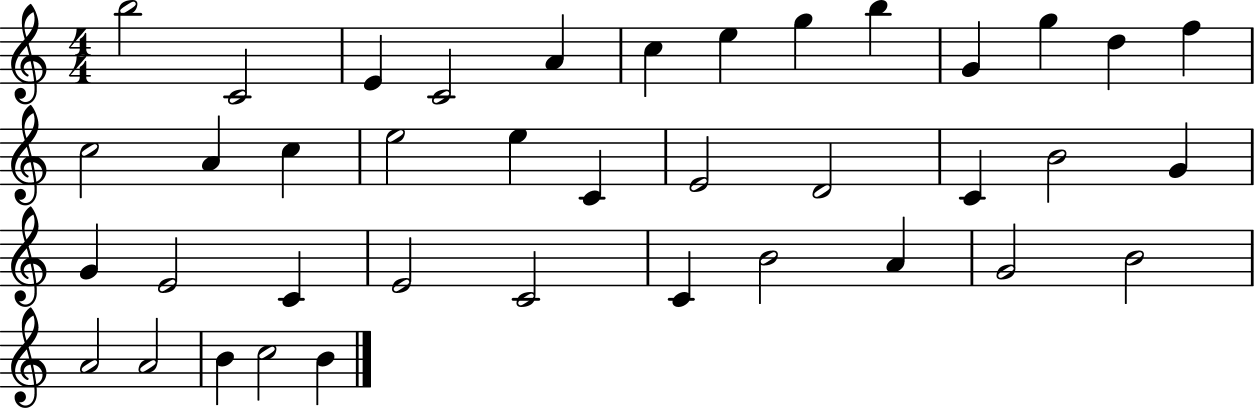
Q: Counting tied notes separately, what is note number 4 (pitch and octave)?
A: C4